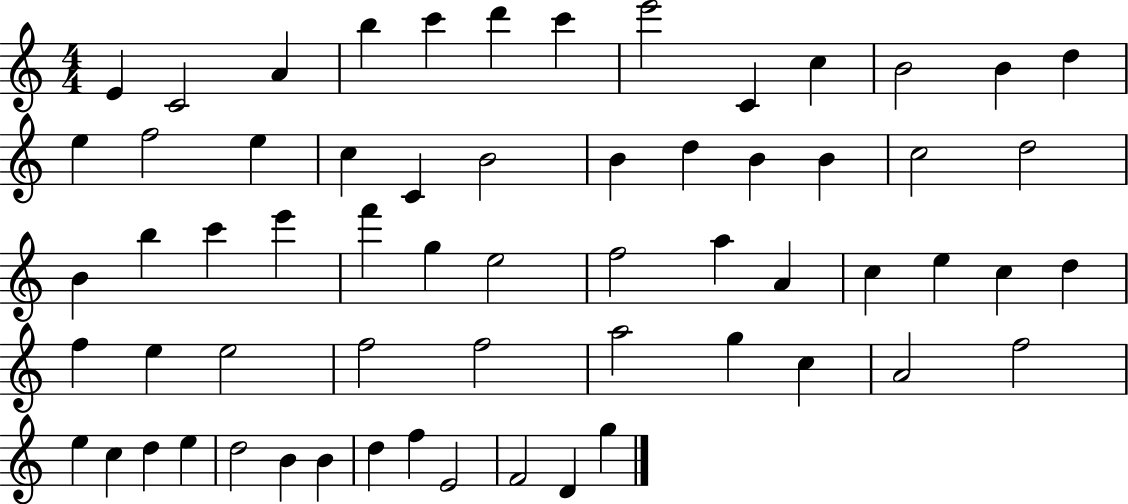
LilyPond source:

{
  \clef treble
  \numericTimeSignature
  \time 4/4
  \key c \major
  e'4 c'2 a'4 | b''4 c'''4 d'''4 c'''4 | e'''2 c'4 c''4 | b'2 b'4 d''4 | \break e''4 f''2 e''4 | c''4 c'4 b'2 | b'4 d''4 b'4 b'4 | c''2 d''2 | \break b'4 b''4 c'''4 e'''4 | f'''4 g''4 e''2 | f''2 a''4 a'4 | c''4 e''4 c''4 d''4 | \break f''4 e''4 e''2 | f''2 f''2 | a''2 g''4 c''4 | a'2 f''2 | \break e''4 c''4 d''4 e''4 | d''2 b'4 b'4 | d''4 f''4 e'2 | f'2 d'4 g''4 | \break \bar "|."
}